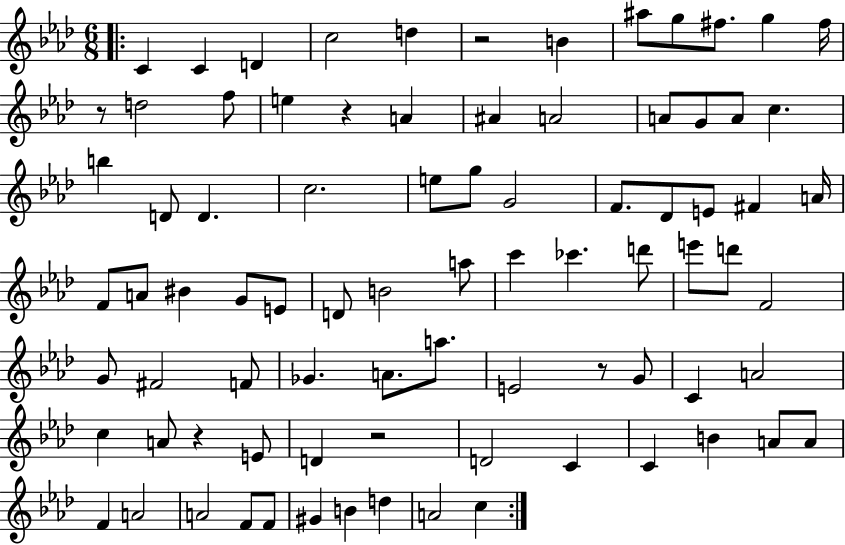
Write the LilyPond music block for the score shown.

{
  \clef treble
  \numericTimeSignature
  \time 6/8
  \key aes \major
  \repeat volta 2 { \bar ".|:" c'4 c'4 d'4 | c''2 d''4 | r2 b'4 | ais''8 g''8 fis''8. g''4 fis''16 | \break r8 d''2 f''8 | e''4 r4 a'4 | ais'4 a'2 | a'8 g'8 a'8 c''4. | \break b''4 d'8 d'4. | c''2. | e''8 g''8 g'2 | f'8. des'8 e'8 fis'4 a'16 | \break f'8 a'8 bis'4 g'8 e'8 | d'8 b'2 a''8 | c'''4 ces'''4. d'''8 | e'''8 d'''8 f'2 | \break g'8 fis'2 f'8 | ges'4. a'8. a''8. | e'2 r8 g'8 | c'4 a'2 | \break c''4 a'8 r4 e'8 | d'4 r2 | d'2 c'4 | c'4 b'4 a'8 a'8 | \break f'4 a'2 | a'2 f'8 f'8 | gis'4 b'4 d''4 | a'2 c''4 | \break }
}